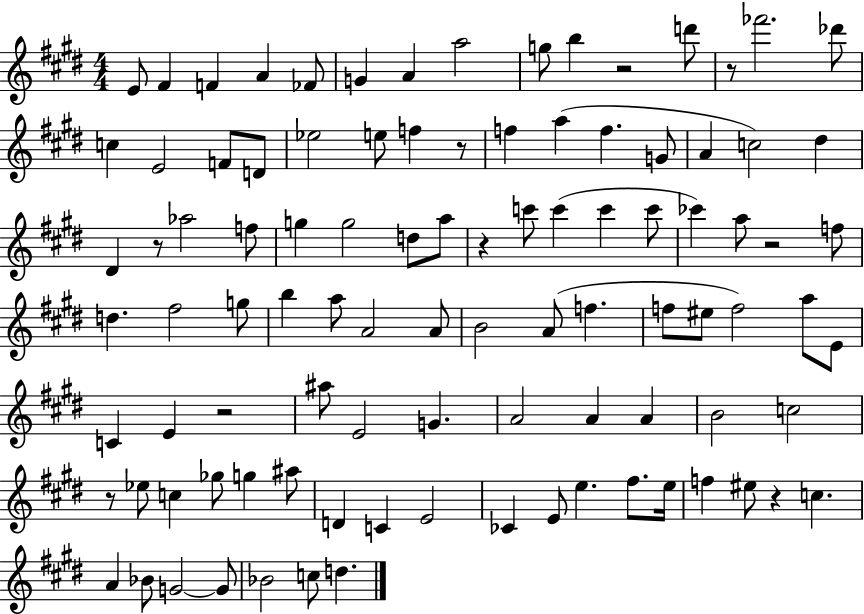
E4/e F#4/q F4/q A4/q Fb4/e G4/q A4/q A5/h G5/e B5/q R/h D6/e R/e Fb6/h. Db6/e C5/q E4/h F4/e D4/e Eb5/h E5/e F5/q R/e F5/q A5/q F5/q. G4/e A4/q C5/h D#5/q D#4/q R/e Ab5/h F5/e G5/q G5/h D5/e A5/e R/q C6/e C6/q C6/q C6/e Cb6/q A5/e R/h F5/e D5/q. F#5/h G5/e B5/q A5/e A4/h A4/e B4/h A4/e F5/q. F5/e E#5/e F5/h A5/e E4/e C4/q E4/q R/h A#5/e E4/h G4/q. A4/h A4/q A4/q B4/h C5/h R/e Eb5/e C5/q Gb5/e G5/q A#5/e D4/q C4/q E4/h Cb4/q E4/e E5/q. F#5/e. E5/s F5/q E#5/e R/q C5/q. A4/q Bb4/e G4/h G4/e Bb4/h C5/e D5/q.